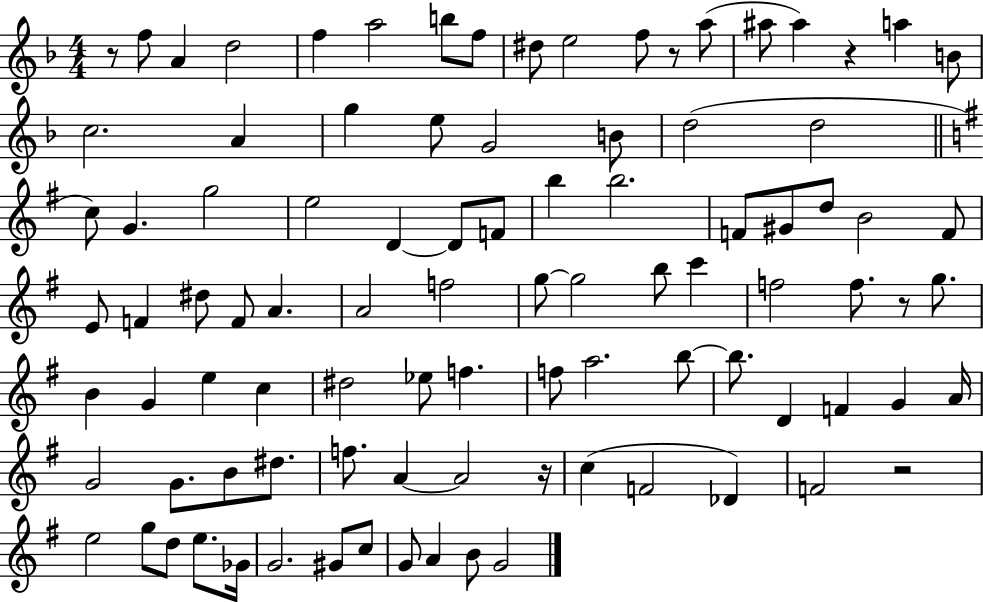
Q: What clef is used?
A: treble